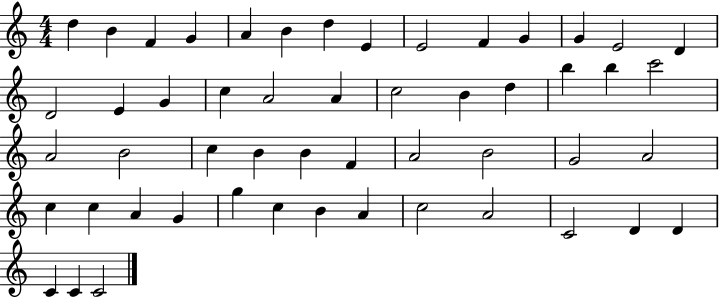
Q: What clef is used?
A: treble